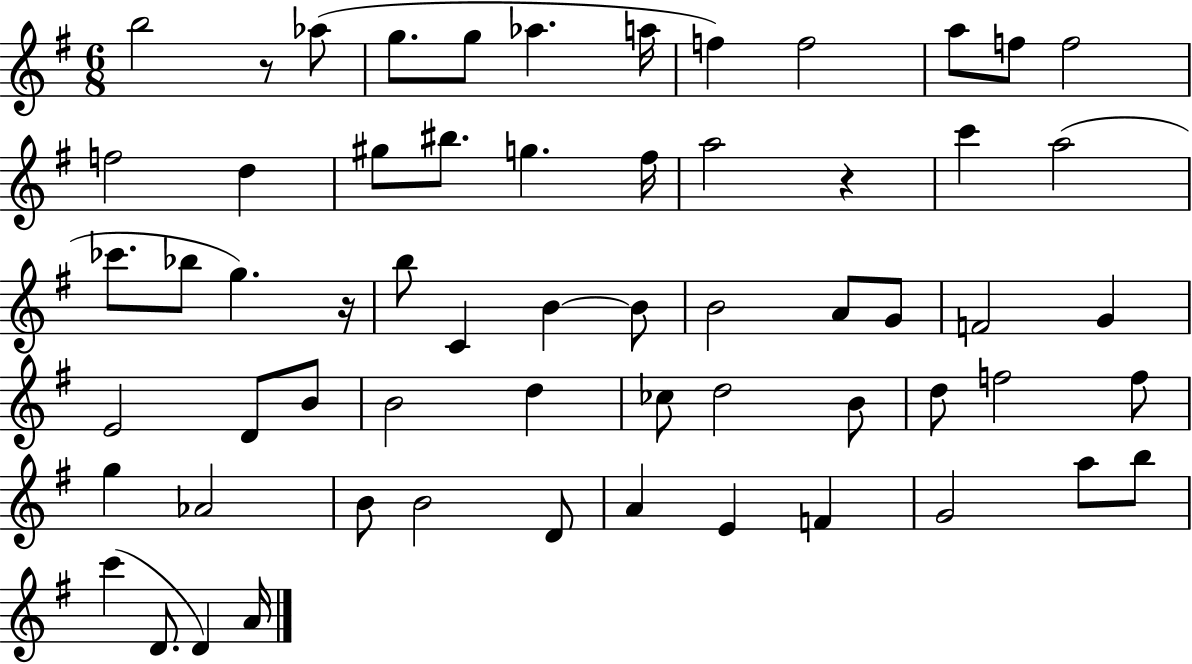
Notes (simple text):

B5/h R/e Ab5/e G5/e. G5/e Ab5/q. A5/s F5/q F5/h A5/e F5/e F5/h F5/h D5/q G#5/e B#5/e. G5/q. F#5/s A5/h R/q C6/q A5/h Cb6/e. Bb5/e G5/q. R/s B5/e C4/q B4/q B4/e B4/h A4/e G4/e F4/h G4/q E4/h D4/e B4/e B4/h D5/q Cb5/e D5/h B4/e D5/e F5/h F5/e G5/q Ab4/h B4/e B4/h D4/e A4/q E4/q F4/q G4/h A5/e B5/e C6/q D4/e. D4/q A4/s